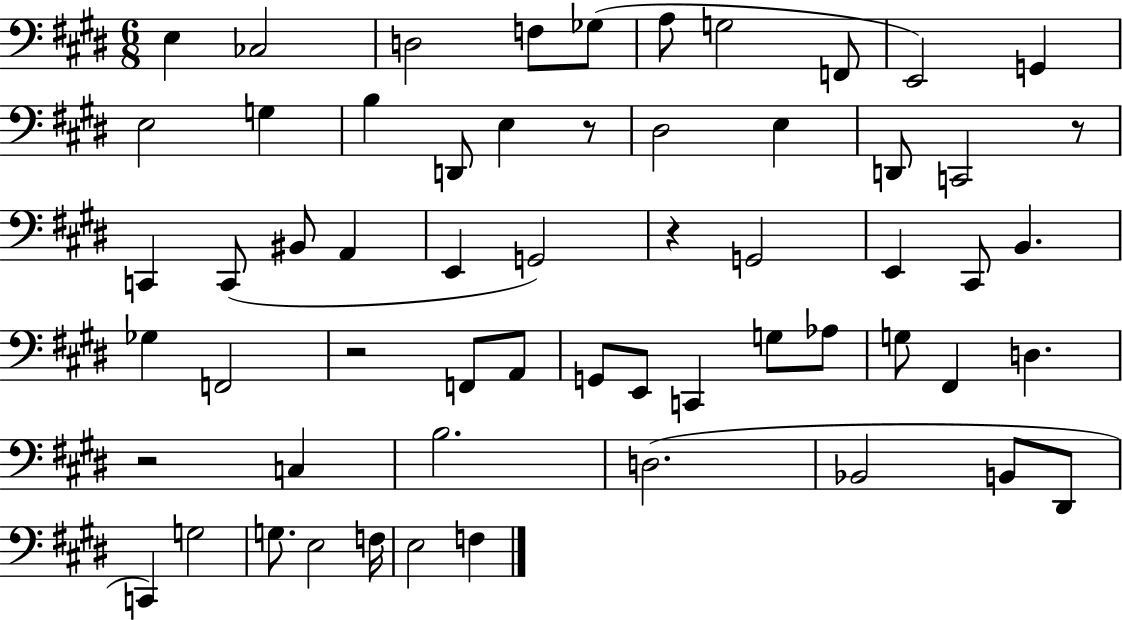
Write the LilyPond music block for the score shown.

{
  \clef bass
  \numericTimeSignature
  \time 6/8
  \key e \major
  e4 ces2 | d2 f8 ges8( | a8 g2 f,8 | e,2) g,4 | \break e2 g4 | b4 d,8 e4 r8 | dis2 e4 | d,8 c,2 r8 | \break c,4 c,8( bis,8 a,4 | e,4 g,2) | r4 g,2 | e,4 cis,8 b,4. | \break ges4 f,2 | r2 f,8 a,8 | g,8 e,8 c,4 g8 aes8 | g8 fis,4 d4. | \break r2 c4 | b2. | d2.( | bes,2 b,8 dis,8 | \break c,4) g2 | g8. e2 f16 | e2 f4 | \bar "|."
}